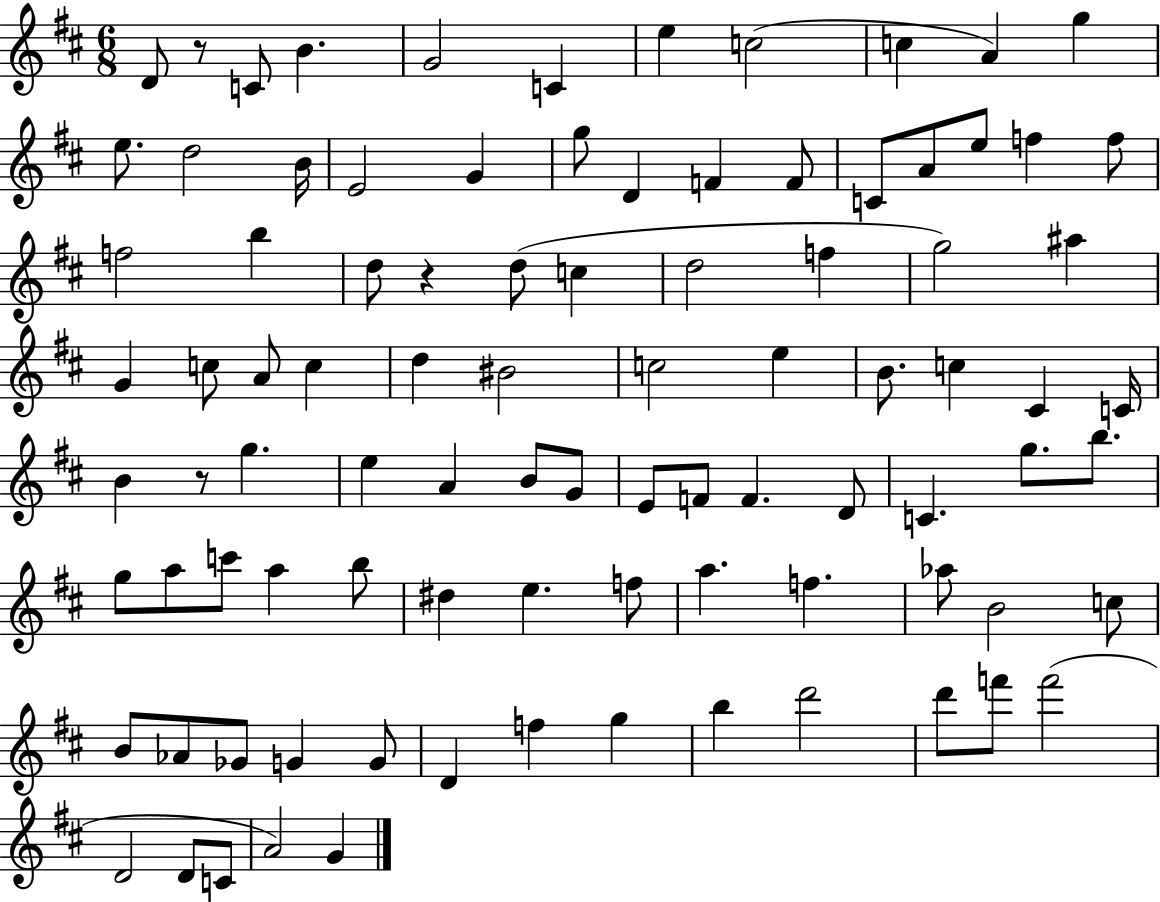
D4/e R/e C4/e B4/q. G4/h C4/q E5/q C5/h C5/q A4/q G5/q E5/e. D5/h B4/s E4/h G4/q G5/e D4/q F4/q F4/e C4/e A4/e E5/e F5/q F5/e F5/h B5/q D5/e R/q D5/e C5/q D5/h F5/q G5/h A#5/q G4/q C5/e A4/e C5/q D5/q B#4/h C5/h E5/q B4/e. C5/q C#4/q C4/s B4/q R/e G5/q. E5/q A4/q B4/e G4/e E4/e F4/e F4/q. D4/e C4/q. G5/e. B5/e. G5/e A5/e C6/e A5/q B5/e D#5/q E5/q. F5/e A5/q. F5/q. Ab5/e B4/h C5/e B4/e Ab4/e Gb4/e G4/q G4/e D4/q F5/q G5/q B5/q D6/h D6/e F6/e F6/h D4/h D4/e C4/e A4/h G4/q